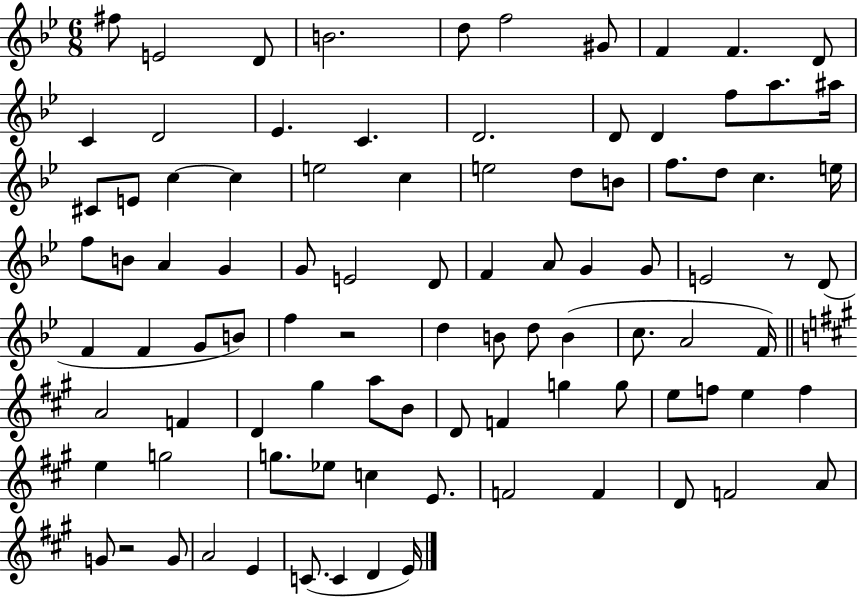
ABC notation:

X:1
T:
M:6/8
L:1/8
K:Bb
^f =E4 D | =B6 | d f4 ^G | F2 F3 D |
C2 D4 | E3 C3 | D6 | D D2 f a3/2 ^a/2 |
^C =E =c2- =c2 | =e4 c2 | =e4 d =B | f3/2 d c3 =e/2 |
f =B A2 G2 | G =E4 D | F2 A G2 G | =E4 z (D |
F2 F2 G =B) | f2 z4 | d2 =B d (=B2 | c3/2 A4 F/2) ||
K:A
A4 =F2 | D2 g2 a B | D =F2 =g2 =g | e =f e2 =f2 |
e2 =g4 | =g3/2 _e =c2 =E3/2 | =F4 =F2 | D =F4 A |
=G z4 =G | A4 E2 | (=C3/2 =C2 D2 E/2) |]